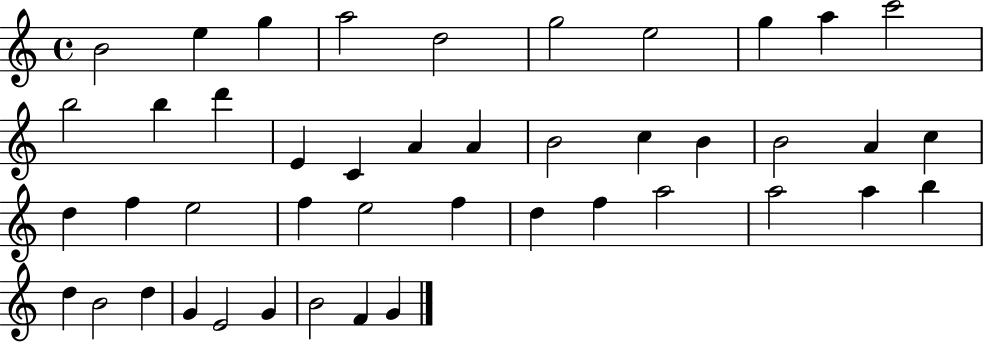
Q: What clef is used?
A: treble